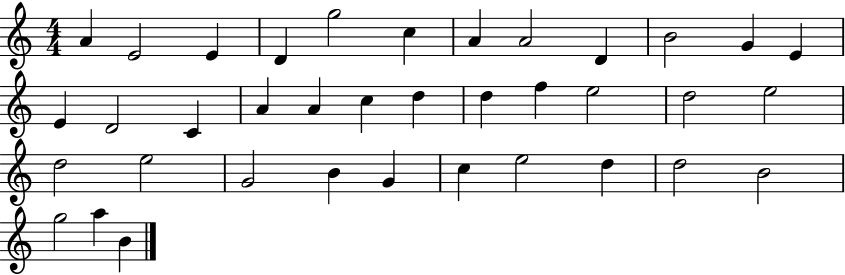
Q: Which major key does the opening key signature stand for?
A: C major